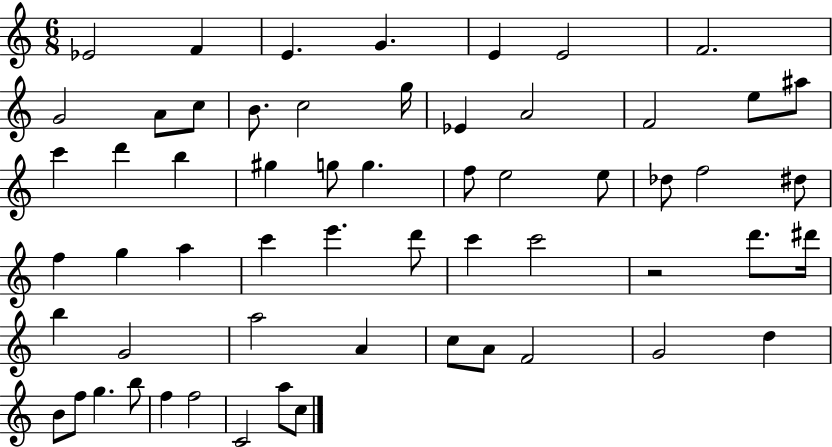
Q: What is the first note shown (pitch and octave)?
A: Eb4